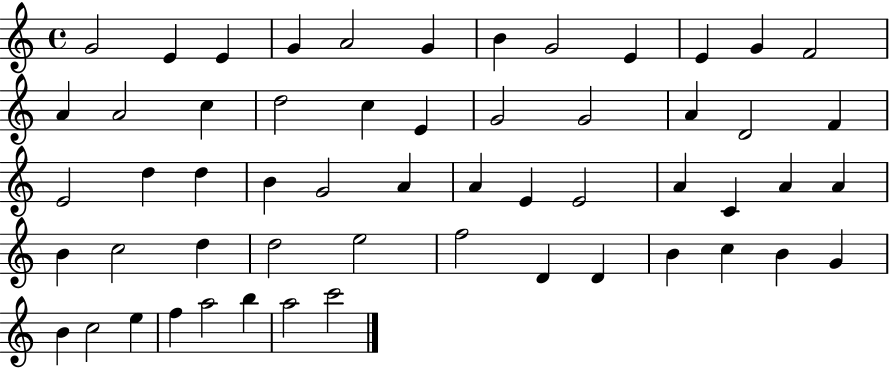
G4/h E4/q E4/q G4/q A4/h G4/q B4/q G4/h E4/q E4/q G4/q F4/h A4/q A4/h C5/q D5/h C5/q E4/q G4/h G4/h A4/q D4/h F4/q E4/h D5/q D5/q B4/q G4/h A4/q A4/q E4/q E4/h A4/q C4/q A4/q A4/q B4/q C5/h D5/q D5/h E5/h F5/h D4/q D4/q B4/q C5/q B4/q G4/q B4/q C5/h E5/q F5/q A5/h B5/q A5/h C6/h